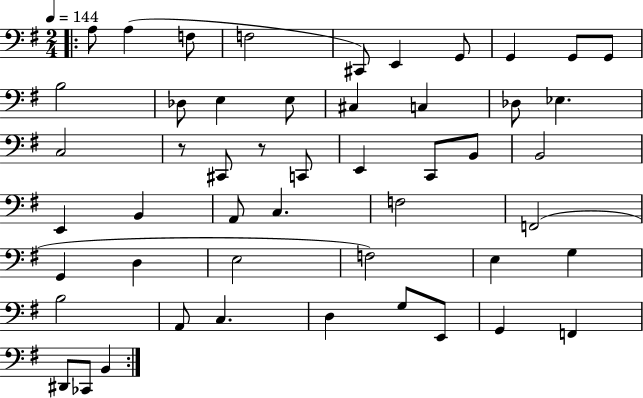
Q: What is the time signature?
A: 2/4